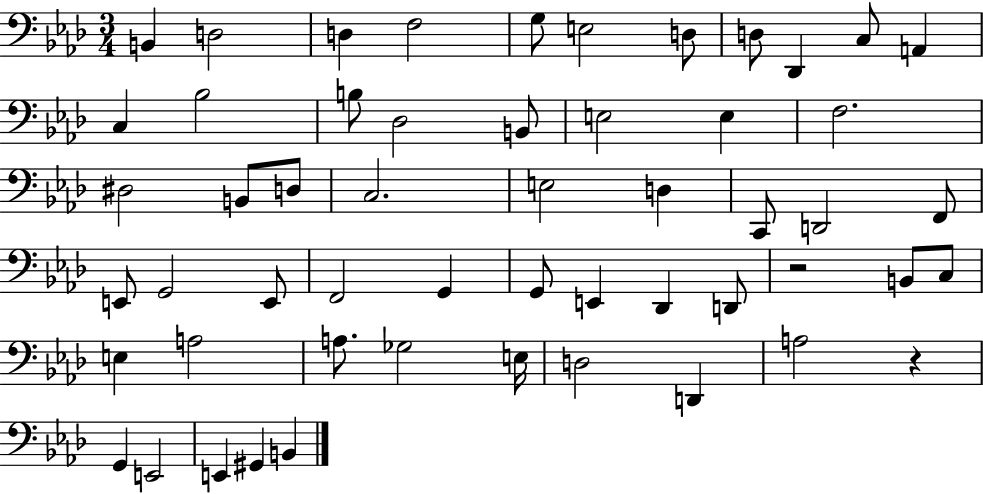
B2/q D3/h D3/q F3/h G3/e E3/h D3/e D3/e Db2/q C3/e A2/q C3/q Bb3/h B3/e Db3/h B2/e E3/h E3/q F3/h. D#3/h B2/e D3/e C3/h. E3/h D3/q C2/e D2/h F2/e E2/e G2/h E2/e F2/h G2/q G2/e E2/q Db2/q D2/e R/h B2/e C3/e E3/q A3/h A3/e. Gb3/h E3/s D3/h D2/q A3/h R/q G2/q E2/h E2/q G#2/q B2/q